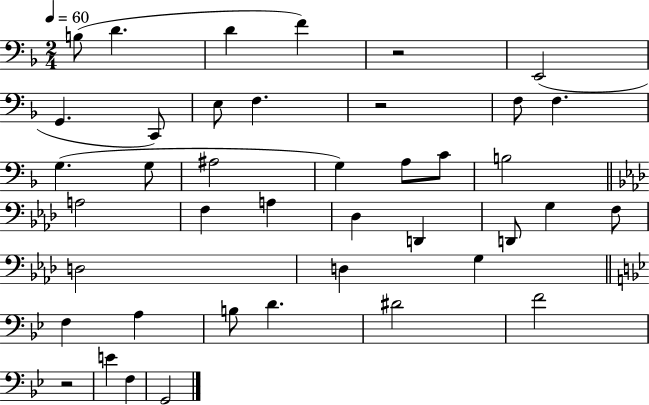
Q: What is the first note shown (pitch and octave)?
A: B3